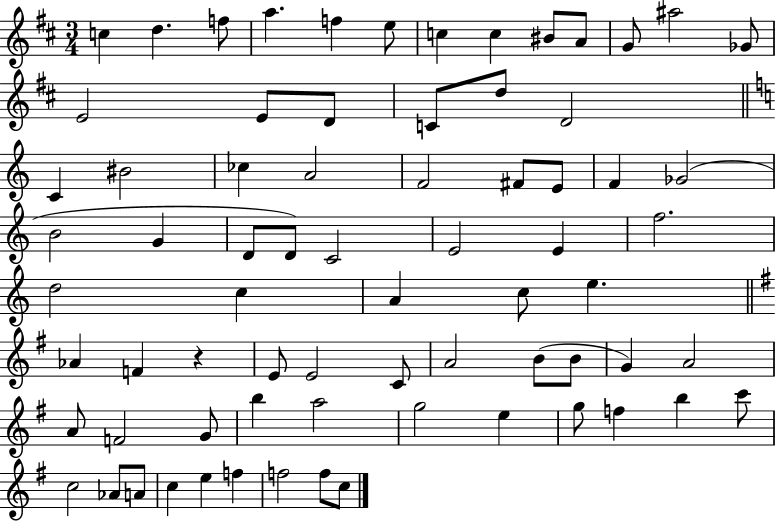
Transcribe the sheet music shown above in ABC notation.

X:1
T:
M:3/4
L:1/8
K:D
=c2 d3 =f | a3 =f2 e | =c2 =c2 ^B A | G ^a4 _G |
E4 E D | =C d D4 ||
K:Am
C2 ^B4 | _c2 A4 | F4 ^F E | F2 (_G4 |
B4 G2 | D D) C4 | E4 E2 | f6 |
d4 c2 | A2 c e3 ||
K:Em
_A2 =F2 z2 | E E4 C | A4 (B B | G2) A4 |
A =F4 G | b2 a4 | g4 e2 | g =f2 b2 c' |
c4 _A =A | c2 e2 =f2 | =f4 =f c |]